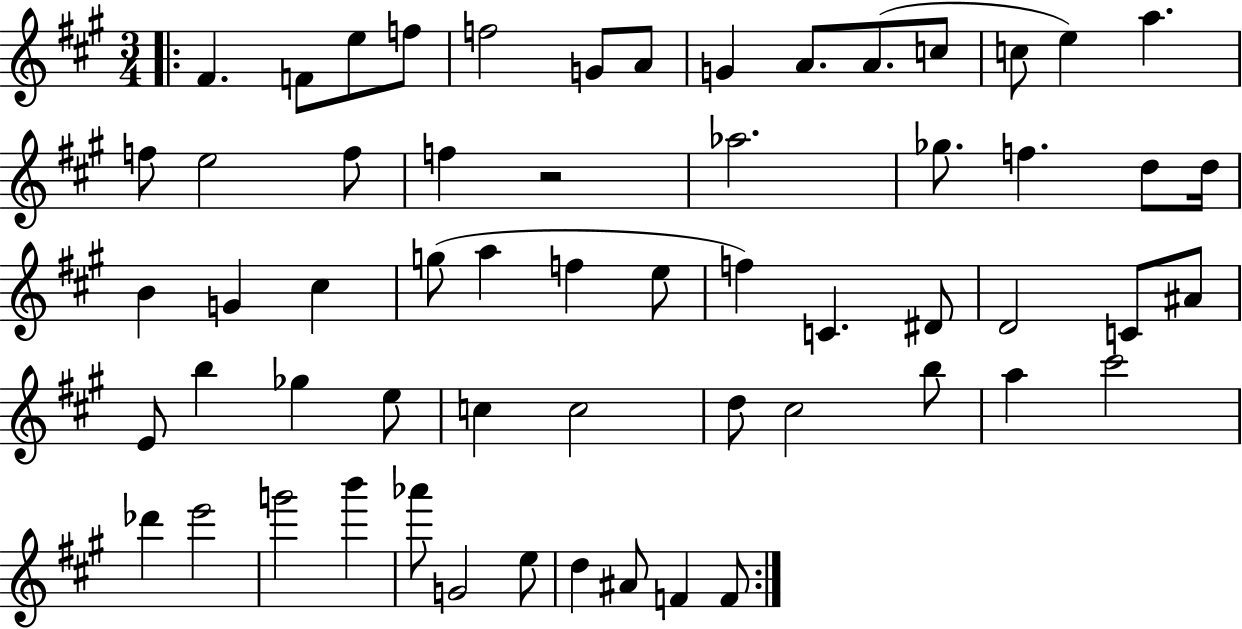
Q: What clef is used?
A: treble